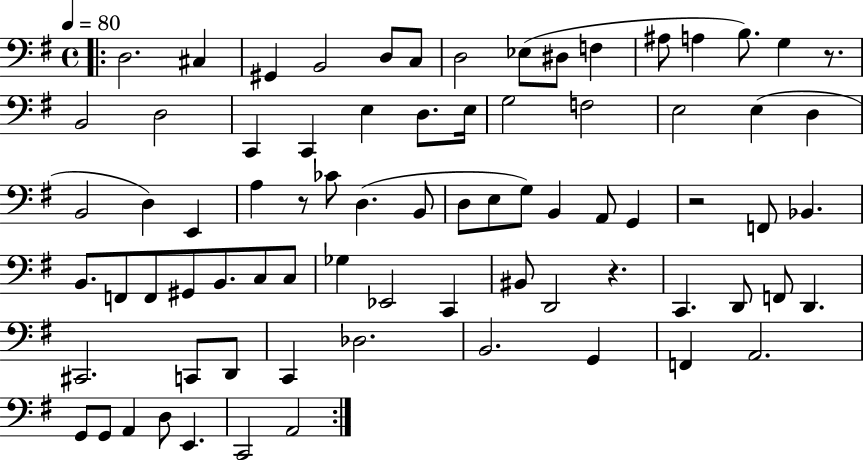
X:1
T:
M:C
L:1/8
Q:1/4=80
K:G clef=bass
|: D,6 ^C,2 | ^G,,2 B,,4 D, C, | D,4 (_E, ^D, =F,2 | ^A, =A,2 B,3/2) G,2 z3/2 |
B,,4 D,4 | C,,2 C,,2 E,2 D,3/2 E,/2 | G,4 =F,4 | E,4 (E,2 D,2 |
B,,4 D,2) E,,2 | A,2 z _C (D,3 B,, | D, E, G,) B,,2 A,, G,,2 | z4 =F,, _B,,3 |
B,,3/2 =F,, =F,, ^G,, B,,3/2 C, C, | _G,2 _E,,4 C,,2 | ^B,, D,,4 z3 | C,,3 D,, =F,, D,,3 |
^C,,6 =C,, D,, | C,,2 _D,6 | B,,6 G,,2 | =F,,2 A,,6 |
G,, G,, A,,2 D, E,,3 | C,,4 A,,4 :|